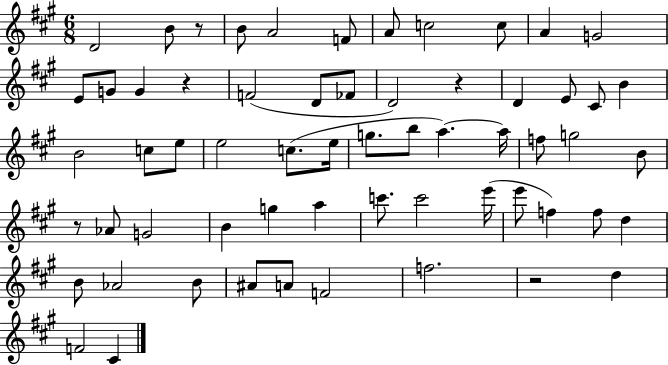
D4/h B4/e R/e B4/e A4/h F4/e A4/e C5/h C5/e A4/q G4/h E4/e G4/e G4/q R/q F4/h D4/e Fb4/e D4/h R/q D4/q E4/e C#4/e B4/q B4/h C5/e E5/e E5/h C5/e. E5/s G5/e. B5/e A5/q. A5/s F5/e G5/h B4/e R/e Ab4/e G4/h B4/q G5/q A5/q C6/e. C6/h E6/s E6/e F5/q F5/e D5/q B4/e Ab4/h B4/e A#4/e A4/e F4/h F5/h. R/h D5/q F4/h C#4/q